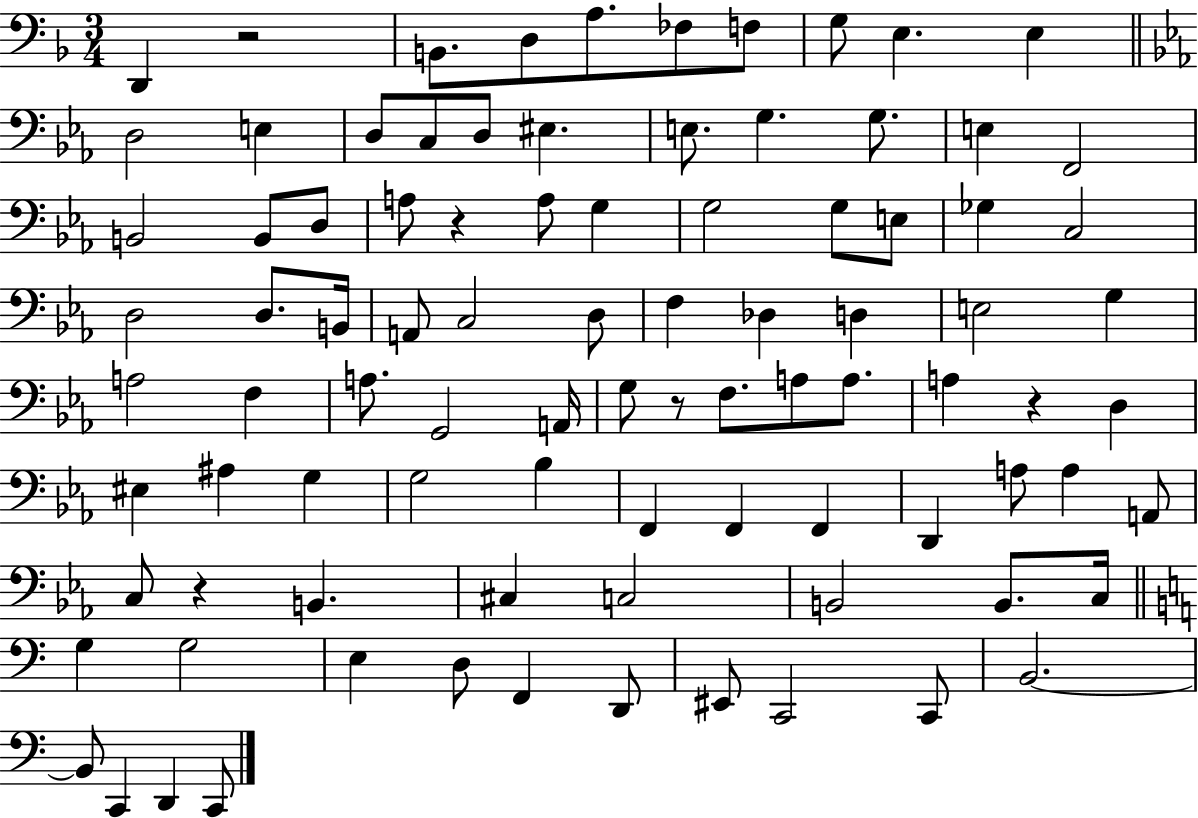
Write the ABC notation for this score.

X:1
T:
M:3/4
L:1/8
K:F clef=bass
D,,2 z4 | =B,,3/2 D, A,3/2 _F, =F, | G, E,3 E,2 ||
K:Cm clef=bass
D,4 =E,2 | D, C, D, ^E,3 | =E,3/2 G,3 G,3/2 | =E,2 F,,4 |
=B,,4 =B,, D, | =A, z2 =A, G,2 | G,4 G, =E, | _G,2 C,4 |
D,4 D,3/2 =B,,/2 | =A,, C,4 D, | F,2 _D,2 =D,2 | =E,4 G,2 |
=A,4 F,2 | =A,3/2 G,,4 =A,,/2 | G, z F,3/2 =A, =A,3/2 | =A,2 z2 D,2 |
^E,2 ^A,2 G,2 | G,4 B,2 | F,,2 F,,2 F,,2 | D,,2 =A, =A,2 =A,, |
C, z2 =B,,3 | ^C,2 =C,4 | =B,,4 =B,,3/2 C,/2 ||
K:C clef=bass
G,2 G,4 | E,2 D, F,,2 D,, | ^E,, C,,4 C,, | B,,6- |
B,, C,,2 D,,2 C,, |]